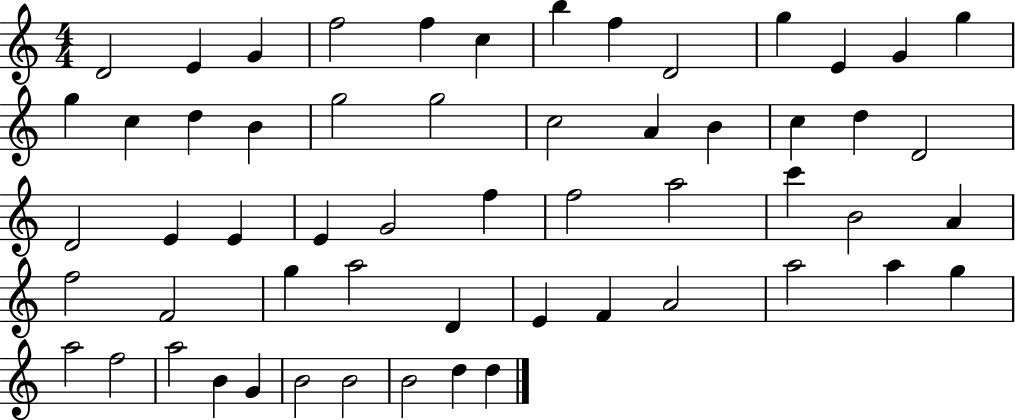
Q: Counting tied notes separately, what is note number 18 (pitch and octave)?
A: G5